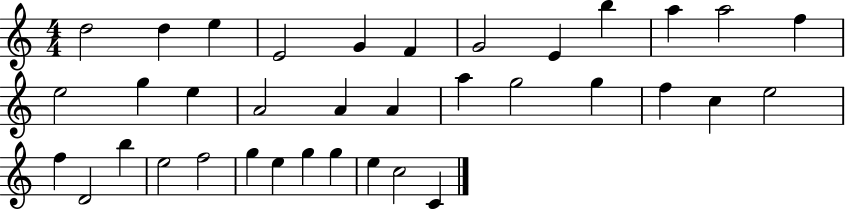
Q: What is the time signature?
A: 4/4